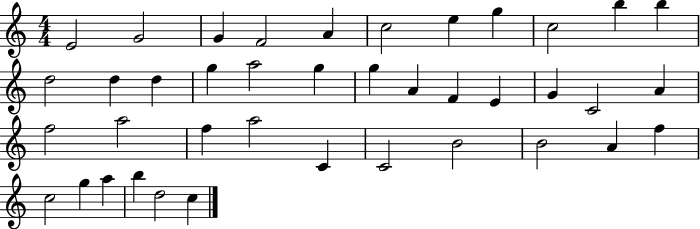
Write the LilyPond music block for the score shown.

{
  \clef treble
  \numericTimeSignature
  \time 4/4
  \key c \major
  e'2 g'2 | g'4 f'2 a'4 | c''2 e''4 g''4 | c''2 b''4 b''4 | \break d''2 d''4 d''4 | g''4 a''2 g''4 | g''4 a'4 f'4 e'4 | g'4 c'2 a'4 | \break f''2 a''2 | f''4 a''2 c'4 | c'2 b'2 | b'2 a'4 f''4 | \break c''2 g''4 a''4 | b''4 d''2 c''4 | \bar "|."
}